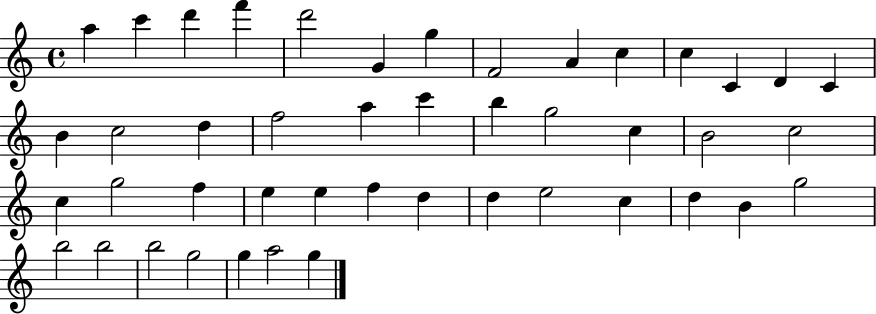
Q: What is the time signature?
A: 4/4